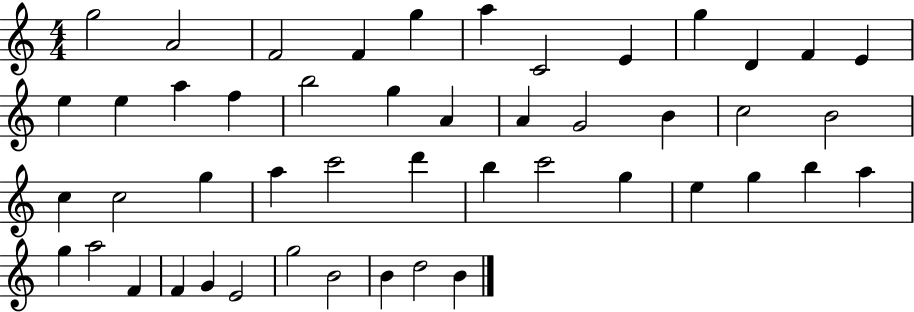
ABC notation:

X:1
T:
M:4/4
L:1/8
K:C
g4 A4 | F4 F2 g2 | a2 C4 E2 | g2 D2 F2 E2 |
e2 e2 a2 f2 | b4 g2 A2 | A2 G4 B2 | c4 B4 |
c2 c4 g2 | a2 c'4 d'2 | b2 c'4 g2 | e2 g2 b2 a2 |
g2 a4 F2 | F2 G2 E4 | g4 B4 | B2 d4 B2 |]